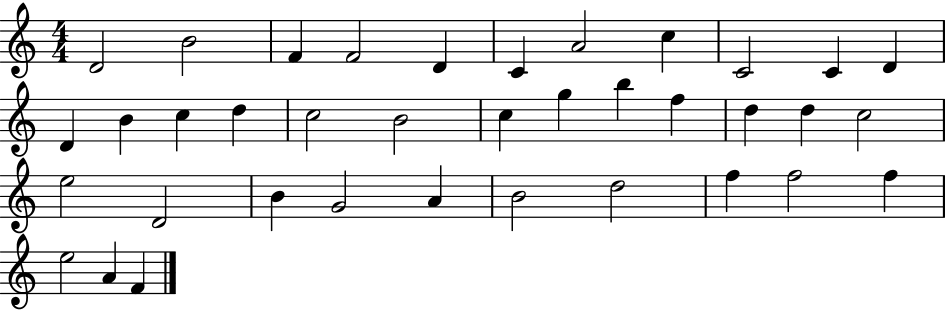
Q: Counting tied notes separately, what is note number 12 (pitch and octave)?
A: D4